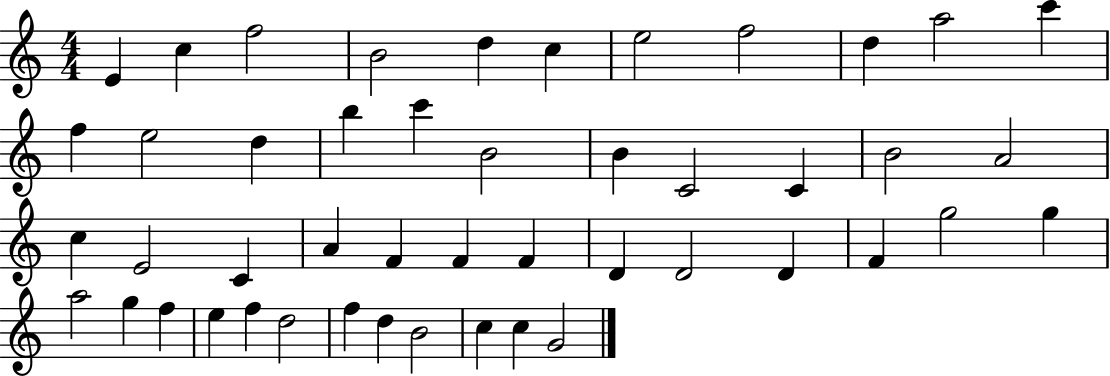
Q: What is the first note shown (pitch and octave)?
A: E4